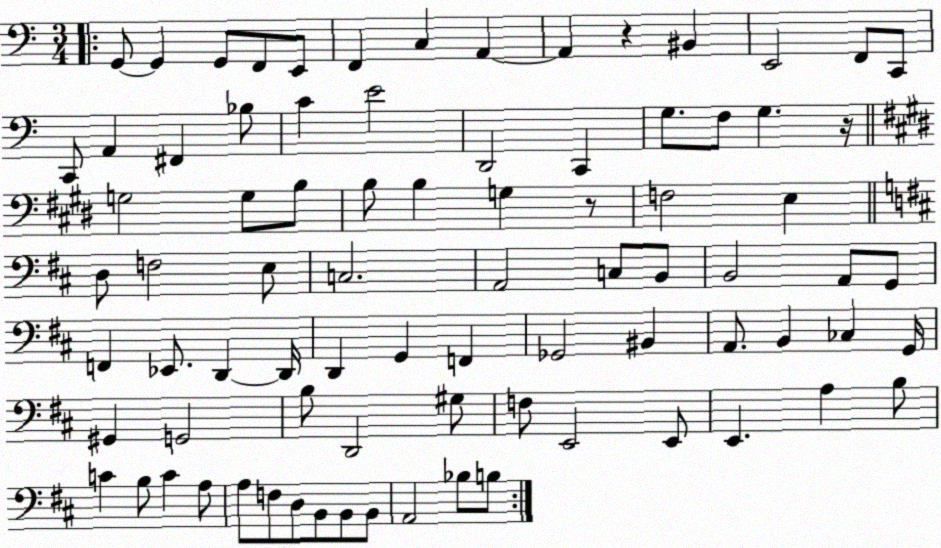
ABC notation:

X:1
T:
M:3/4
L:1/8
K:C clef=bass
|: G,,- G,,2 G,, F,, E,, | F,,2 C,2 A,,2- | A,,2 z2 ^B,,2 | E,,4 F,, C,, |
C,, A,,2 ^F,,2 _B, | C2 E4 | D,,4 C,,2 | G,3/2 F, G,3 z/2 ||
K:E clef=bass
=G,4 =G, B, | B, B,2 =G,2 z | =F,4 E,2 ||
K:D clef=bass
D, =F,4 E, | =C,6 | A,,4 =C, B,, | B,,4 A,, G,, |
=F,,2 _E,,3/2 D,,2- D,,/2 | D,,2 G,,2 =F,,2 | _G,,4 ^B,,2 | A,,3/2 B,,2 _C,2 G,,/2 |
^G,,2 =G,,4 | B, D,,4 ^G, | =F, E,,4 E,, | E,,3 A,2 B, |
=C2 B, =C2 A, | A, =F, D, B,, B,, B,, | A,,4 _B, =B, :|